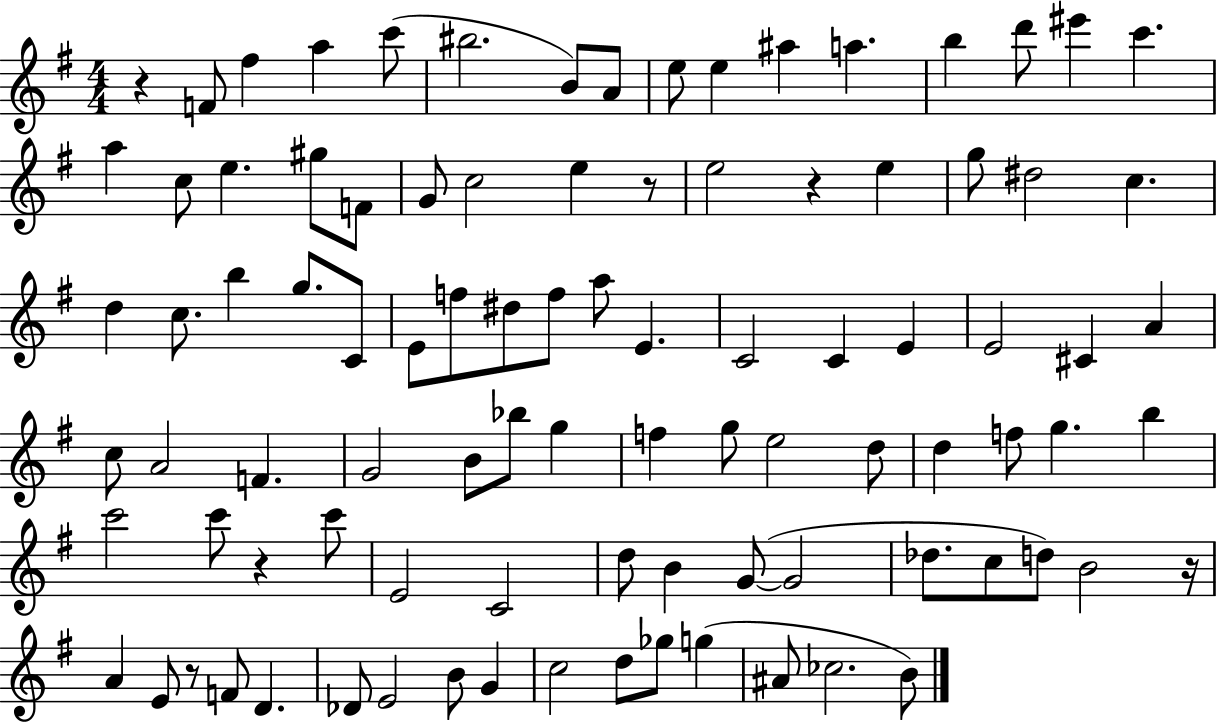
X:1
T:
M:4/4
L:1/8
K:G
z2 =F ^f2 a2 (c' | ^b6 =B) A | e e2 ^a2 =a3 | b2 d' ^e'2 c'3 |
a2 c e3 ^g =F | G c4 e2 z | e4 z2 e2 | g ^d4 c3 |
d2 c3/2 b2 g3/2 C | E =f ^d =f a E3 | C4 C2 E2 | E4 ^C2 A2 |
c A4 =F3 | G4 B _b g2 | =f2 g e4 d | d2 =f g3 b2 |
c'4 c' z2 c' | E4 C4 | d B2 (G- G4 | _d3/2 c =d) B4 z/2 |
A2 E z =F D3 | _D E4 B G2 | c4 d _g (=g2 | ^A _c6 B) |]